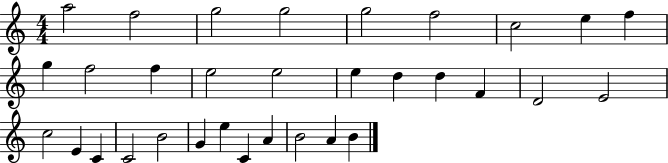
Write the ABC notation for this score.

X:1
T:
M:4/4
L:1/8
K:C
a4 f4 | g4 g4 | g4 f4 | c4 e2 f2 |
g2 f4 f2 | e4 e4 | e2 d2 d2 F2 | D4 E4 |
c4 E2 C2 | C4 B4 | G2 e2 C2 A2 | B4 A2 B2 |]